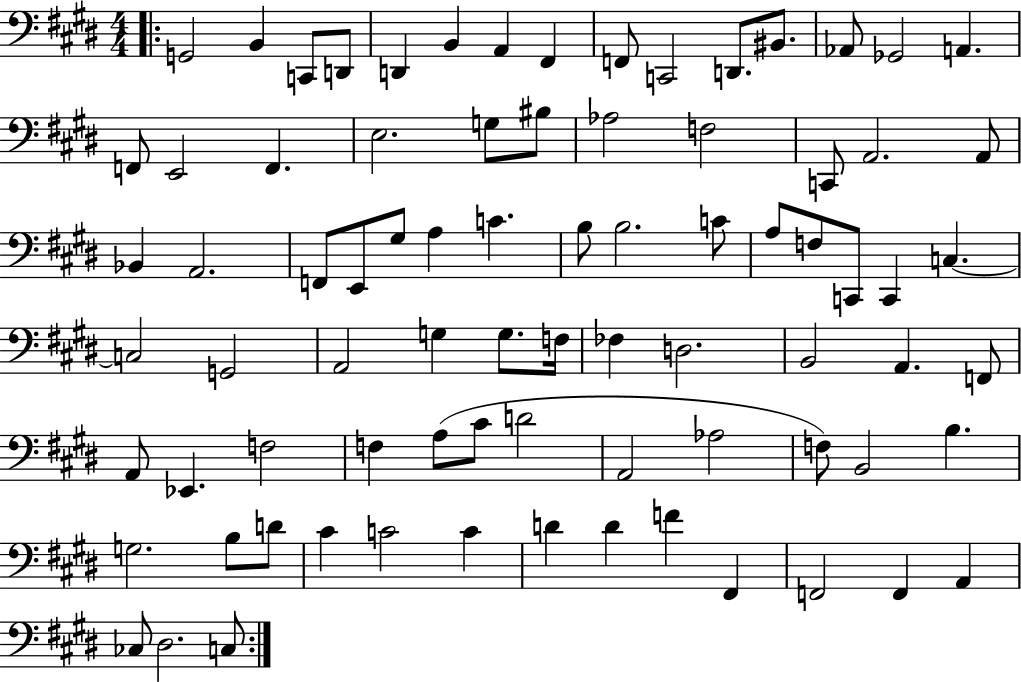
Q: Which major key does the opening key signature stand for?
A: E major